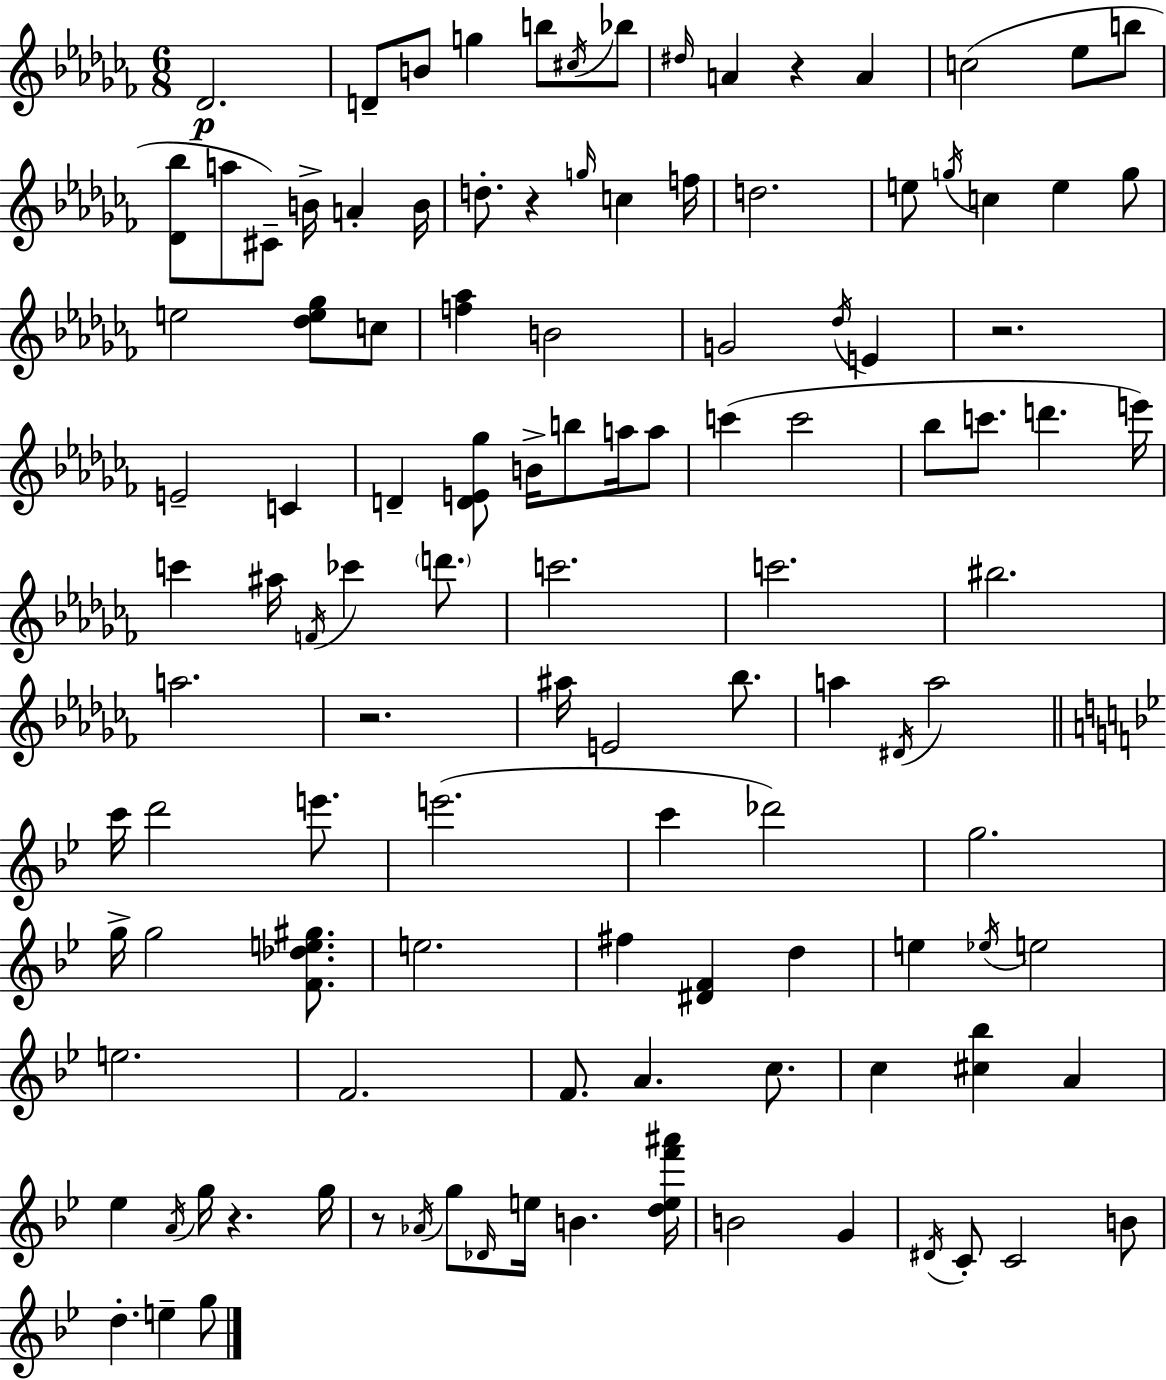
{
  \clef treble
  \numericTimeSignature
  \time 6/8
  \key aes \minor
  des'2.\p | d'8-- b'8 g''4 b''8 \acciaccatura { cis''16 } bes''8 | \grace { dis''16 } a'4 r4 a'4 | c''2( ees''8 b''8 | \break <des' bes''>8 a''8 cis'8--) b'16-> a'4-. b'16 | d''8.-. r4 \grace { g''16 } c''4 f''16 | d''2. | e''8 \acciaccatura { g''16 } c''4 e''4 g''8 | \break e''2 <des'' e'' ges''>8 c''8 | <f'' aes''>4 b'2 | g'2 \acciaccatura { des''16 } e'4 | r2. | \break e'2-- c'4 | d'4-- <d' e' ges''>8 b'16-> b''8 a''16 a''8 | c'''4( c'''2 | bes''8 c'''8. d'''4. e'''16) | \break c'''4 ais''16 \acciaccatura { f'16 } ces'''4 \parenthesize d'''8. | c'''2. | c'''2. | bis''2. | \break a''2. | r2. | ais''16 e'2 bes''8. | a''4 \acciaccatura { dis'16 } a''2 | \break \bar "||" \break \key g \minor c'''16 d'''2 e'''8. | e'''2.( | c'''4 des'''2) | g''2. | \break g''16-> g''2 <f' des'' e'' gis''>8. | e''2. | fis''4 <dis' f'>4 d''4 | e''4 \acciaccatura { ees''16 } e''2 | \break e''2. | f'2. | f'8. a'4. c''8. | c''4 <cis'' bes''>4 a'4 | \break ees''4 \acciaccatura { a'16 } g''16 r4. g''16 | r8 \acciaccatura { aes'16 } g''8 \grace { des'16 } e''16 b'4. <d'' e'' f''' ais'''>16 | b'2 g'4 | \acciaccatura { dis'16 } c'8-. c'2 b'8 | \break d''4.-. e''4-- g''8 | \bar "|."
}